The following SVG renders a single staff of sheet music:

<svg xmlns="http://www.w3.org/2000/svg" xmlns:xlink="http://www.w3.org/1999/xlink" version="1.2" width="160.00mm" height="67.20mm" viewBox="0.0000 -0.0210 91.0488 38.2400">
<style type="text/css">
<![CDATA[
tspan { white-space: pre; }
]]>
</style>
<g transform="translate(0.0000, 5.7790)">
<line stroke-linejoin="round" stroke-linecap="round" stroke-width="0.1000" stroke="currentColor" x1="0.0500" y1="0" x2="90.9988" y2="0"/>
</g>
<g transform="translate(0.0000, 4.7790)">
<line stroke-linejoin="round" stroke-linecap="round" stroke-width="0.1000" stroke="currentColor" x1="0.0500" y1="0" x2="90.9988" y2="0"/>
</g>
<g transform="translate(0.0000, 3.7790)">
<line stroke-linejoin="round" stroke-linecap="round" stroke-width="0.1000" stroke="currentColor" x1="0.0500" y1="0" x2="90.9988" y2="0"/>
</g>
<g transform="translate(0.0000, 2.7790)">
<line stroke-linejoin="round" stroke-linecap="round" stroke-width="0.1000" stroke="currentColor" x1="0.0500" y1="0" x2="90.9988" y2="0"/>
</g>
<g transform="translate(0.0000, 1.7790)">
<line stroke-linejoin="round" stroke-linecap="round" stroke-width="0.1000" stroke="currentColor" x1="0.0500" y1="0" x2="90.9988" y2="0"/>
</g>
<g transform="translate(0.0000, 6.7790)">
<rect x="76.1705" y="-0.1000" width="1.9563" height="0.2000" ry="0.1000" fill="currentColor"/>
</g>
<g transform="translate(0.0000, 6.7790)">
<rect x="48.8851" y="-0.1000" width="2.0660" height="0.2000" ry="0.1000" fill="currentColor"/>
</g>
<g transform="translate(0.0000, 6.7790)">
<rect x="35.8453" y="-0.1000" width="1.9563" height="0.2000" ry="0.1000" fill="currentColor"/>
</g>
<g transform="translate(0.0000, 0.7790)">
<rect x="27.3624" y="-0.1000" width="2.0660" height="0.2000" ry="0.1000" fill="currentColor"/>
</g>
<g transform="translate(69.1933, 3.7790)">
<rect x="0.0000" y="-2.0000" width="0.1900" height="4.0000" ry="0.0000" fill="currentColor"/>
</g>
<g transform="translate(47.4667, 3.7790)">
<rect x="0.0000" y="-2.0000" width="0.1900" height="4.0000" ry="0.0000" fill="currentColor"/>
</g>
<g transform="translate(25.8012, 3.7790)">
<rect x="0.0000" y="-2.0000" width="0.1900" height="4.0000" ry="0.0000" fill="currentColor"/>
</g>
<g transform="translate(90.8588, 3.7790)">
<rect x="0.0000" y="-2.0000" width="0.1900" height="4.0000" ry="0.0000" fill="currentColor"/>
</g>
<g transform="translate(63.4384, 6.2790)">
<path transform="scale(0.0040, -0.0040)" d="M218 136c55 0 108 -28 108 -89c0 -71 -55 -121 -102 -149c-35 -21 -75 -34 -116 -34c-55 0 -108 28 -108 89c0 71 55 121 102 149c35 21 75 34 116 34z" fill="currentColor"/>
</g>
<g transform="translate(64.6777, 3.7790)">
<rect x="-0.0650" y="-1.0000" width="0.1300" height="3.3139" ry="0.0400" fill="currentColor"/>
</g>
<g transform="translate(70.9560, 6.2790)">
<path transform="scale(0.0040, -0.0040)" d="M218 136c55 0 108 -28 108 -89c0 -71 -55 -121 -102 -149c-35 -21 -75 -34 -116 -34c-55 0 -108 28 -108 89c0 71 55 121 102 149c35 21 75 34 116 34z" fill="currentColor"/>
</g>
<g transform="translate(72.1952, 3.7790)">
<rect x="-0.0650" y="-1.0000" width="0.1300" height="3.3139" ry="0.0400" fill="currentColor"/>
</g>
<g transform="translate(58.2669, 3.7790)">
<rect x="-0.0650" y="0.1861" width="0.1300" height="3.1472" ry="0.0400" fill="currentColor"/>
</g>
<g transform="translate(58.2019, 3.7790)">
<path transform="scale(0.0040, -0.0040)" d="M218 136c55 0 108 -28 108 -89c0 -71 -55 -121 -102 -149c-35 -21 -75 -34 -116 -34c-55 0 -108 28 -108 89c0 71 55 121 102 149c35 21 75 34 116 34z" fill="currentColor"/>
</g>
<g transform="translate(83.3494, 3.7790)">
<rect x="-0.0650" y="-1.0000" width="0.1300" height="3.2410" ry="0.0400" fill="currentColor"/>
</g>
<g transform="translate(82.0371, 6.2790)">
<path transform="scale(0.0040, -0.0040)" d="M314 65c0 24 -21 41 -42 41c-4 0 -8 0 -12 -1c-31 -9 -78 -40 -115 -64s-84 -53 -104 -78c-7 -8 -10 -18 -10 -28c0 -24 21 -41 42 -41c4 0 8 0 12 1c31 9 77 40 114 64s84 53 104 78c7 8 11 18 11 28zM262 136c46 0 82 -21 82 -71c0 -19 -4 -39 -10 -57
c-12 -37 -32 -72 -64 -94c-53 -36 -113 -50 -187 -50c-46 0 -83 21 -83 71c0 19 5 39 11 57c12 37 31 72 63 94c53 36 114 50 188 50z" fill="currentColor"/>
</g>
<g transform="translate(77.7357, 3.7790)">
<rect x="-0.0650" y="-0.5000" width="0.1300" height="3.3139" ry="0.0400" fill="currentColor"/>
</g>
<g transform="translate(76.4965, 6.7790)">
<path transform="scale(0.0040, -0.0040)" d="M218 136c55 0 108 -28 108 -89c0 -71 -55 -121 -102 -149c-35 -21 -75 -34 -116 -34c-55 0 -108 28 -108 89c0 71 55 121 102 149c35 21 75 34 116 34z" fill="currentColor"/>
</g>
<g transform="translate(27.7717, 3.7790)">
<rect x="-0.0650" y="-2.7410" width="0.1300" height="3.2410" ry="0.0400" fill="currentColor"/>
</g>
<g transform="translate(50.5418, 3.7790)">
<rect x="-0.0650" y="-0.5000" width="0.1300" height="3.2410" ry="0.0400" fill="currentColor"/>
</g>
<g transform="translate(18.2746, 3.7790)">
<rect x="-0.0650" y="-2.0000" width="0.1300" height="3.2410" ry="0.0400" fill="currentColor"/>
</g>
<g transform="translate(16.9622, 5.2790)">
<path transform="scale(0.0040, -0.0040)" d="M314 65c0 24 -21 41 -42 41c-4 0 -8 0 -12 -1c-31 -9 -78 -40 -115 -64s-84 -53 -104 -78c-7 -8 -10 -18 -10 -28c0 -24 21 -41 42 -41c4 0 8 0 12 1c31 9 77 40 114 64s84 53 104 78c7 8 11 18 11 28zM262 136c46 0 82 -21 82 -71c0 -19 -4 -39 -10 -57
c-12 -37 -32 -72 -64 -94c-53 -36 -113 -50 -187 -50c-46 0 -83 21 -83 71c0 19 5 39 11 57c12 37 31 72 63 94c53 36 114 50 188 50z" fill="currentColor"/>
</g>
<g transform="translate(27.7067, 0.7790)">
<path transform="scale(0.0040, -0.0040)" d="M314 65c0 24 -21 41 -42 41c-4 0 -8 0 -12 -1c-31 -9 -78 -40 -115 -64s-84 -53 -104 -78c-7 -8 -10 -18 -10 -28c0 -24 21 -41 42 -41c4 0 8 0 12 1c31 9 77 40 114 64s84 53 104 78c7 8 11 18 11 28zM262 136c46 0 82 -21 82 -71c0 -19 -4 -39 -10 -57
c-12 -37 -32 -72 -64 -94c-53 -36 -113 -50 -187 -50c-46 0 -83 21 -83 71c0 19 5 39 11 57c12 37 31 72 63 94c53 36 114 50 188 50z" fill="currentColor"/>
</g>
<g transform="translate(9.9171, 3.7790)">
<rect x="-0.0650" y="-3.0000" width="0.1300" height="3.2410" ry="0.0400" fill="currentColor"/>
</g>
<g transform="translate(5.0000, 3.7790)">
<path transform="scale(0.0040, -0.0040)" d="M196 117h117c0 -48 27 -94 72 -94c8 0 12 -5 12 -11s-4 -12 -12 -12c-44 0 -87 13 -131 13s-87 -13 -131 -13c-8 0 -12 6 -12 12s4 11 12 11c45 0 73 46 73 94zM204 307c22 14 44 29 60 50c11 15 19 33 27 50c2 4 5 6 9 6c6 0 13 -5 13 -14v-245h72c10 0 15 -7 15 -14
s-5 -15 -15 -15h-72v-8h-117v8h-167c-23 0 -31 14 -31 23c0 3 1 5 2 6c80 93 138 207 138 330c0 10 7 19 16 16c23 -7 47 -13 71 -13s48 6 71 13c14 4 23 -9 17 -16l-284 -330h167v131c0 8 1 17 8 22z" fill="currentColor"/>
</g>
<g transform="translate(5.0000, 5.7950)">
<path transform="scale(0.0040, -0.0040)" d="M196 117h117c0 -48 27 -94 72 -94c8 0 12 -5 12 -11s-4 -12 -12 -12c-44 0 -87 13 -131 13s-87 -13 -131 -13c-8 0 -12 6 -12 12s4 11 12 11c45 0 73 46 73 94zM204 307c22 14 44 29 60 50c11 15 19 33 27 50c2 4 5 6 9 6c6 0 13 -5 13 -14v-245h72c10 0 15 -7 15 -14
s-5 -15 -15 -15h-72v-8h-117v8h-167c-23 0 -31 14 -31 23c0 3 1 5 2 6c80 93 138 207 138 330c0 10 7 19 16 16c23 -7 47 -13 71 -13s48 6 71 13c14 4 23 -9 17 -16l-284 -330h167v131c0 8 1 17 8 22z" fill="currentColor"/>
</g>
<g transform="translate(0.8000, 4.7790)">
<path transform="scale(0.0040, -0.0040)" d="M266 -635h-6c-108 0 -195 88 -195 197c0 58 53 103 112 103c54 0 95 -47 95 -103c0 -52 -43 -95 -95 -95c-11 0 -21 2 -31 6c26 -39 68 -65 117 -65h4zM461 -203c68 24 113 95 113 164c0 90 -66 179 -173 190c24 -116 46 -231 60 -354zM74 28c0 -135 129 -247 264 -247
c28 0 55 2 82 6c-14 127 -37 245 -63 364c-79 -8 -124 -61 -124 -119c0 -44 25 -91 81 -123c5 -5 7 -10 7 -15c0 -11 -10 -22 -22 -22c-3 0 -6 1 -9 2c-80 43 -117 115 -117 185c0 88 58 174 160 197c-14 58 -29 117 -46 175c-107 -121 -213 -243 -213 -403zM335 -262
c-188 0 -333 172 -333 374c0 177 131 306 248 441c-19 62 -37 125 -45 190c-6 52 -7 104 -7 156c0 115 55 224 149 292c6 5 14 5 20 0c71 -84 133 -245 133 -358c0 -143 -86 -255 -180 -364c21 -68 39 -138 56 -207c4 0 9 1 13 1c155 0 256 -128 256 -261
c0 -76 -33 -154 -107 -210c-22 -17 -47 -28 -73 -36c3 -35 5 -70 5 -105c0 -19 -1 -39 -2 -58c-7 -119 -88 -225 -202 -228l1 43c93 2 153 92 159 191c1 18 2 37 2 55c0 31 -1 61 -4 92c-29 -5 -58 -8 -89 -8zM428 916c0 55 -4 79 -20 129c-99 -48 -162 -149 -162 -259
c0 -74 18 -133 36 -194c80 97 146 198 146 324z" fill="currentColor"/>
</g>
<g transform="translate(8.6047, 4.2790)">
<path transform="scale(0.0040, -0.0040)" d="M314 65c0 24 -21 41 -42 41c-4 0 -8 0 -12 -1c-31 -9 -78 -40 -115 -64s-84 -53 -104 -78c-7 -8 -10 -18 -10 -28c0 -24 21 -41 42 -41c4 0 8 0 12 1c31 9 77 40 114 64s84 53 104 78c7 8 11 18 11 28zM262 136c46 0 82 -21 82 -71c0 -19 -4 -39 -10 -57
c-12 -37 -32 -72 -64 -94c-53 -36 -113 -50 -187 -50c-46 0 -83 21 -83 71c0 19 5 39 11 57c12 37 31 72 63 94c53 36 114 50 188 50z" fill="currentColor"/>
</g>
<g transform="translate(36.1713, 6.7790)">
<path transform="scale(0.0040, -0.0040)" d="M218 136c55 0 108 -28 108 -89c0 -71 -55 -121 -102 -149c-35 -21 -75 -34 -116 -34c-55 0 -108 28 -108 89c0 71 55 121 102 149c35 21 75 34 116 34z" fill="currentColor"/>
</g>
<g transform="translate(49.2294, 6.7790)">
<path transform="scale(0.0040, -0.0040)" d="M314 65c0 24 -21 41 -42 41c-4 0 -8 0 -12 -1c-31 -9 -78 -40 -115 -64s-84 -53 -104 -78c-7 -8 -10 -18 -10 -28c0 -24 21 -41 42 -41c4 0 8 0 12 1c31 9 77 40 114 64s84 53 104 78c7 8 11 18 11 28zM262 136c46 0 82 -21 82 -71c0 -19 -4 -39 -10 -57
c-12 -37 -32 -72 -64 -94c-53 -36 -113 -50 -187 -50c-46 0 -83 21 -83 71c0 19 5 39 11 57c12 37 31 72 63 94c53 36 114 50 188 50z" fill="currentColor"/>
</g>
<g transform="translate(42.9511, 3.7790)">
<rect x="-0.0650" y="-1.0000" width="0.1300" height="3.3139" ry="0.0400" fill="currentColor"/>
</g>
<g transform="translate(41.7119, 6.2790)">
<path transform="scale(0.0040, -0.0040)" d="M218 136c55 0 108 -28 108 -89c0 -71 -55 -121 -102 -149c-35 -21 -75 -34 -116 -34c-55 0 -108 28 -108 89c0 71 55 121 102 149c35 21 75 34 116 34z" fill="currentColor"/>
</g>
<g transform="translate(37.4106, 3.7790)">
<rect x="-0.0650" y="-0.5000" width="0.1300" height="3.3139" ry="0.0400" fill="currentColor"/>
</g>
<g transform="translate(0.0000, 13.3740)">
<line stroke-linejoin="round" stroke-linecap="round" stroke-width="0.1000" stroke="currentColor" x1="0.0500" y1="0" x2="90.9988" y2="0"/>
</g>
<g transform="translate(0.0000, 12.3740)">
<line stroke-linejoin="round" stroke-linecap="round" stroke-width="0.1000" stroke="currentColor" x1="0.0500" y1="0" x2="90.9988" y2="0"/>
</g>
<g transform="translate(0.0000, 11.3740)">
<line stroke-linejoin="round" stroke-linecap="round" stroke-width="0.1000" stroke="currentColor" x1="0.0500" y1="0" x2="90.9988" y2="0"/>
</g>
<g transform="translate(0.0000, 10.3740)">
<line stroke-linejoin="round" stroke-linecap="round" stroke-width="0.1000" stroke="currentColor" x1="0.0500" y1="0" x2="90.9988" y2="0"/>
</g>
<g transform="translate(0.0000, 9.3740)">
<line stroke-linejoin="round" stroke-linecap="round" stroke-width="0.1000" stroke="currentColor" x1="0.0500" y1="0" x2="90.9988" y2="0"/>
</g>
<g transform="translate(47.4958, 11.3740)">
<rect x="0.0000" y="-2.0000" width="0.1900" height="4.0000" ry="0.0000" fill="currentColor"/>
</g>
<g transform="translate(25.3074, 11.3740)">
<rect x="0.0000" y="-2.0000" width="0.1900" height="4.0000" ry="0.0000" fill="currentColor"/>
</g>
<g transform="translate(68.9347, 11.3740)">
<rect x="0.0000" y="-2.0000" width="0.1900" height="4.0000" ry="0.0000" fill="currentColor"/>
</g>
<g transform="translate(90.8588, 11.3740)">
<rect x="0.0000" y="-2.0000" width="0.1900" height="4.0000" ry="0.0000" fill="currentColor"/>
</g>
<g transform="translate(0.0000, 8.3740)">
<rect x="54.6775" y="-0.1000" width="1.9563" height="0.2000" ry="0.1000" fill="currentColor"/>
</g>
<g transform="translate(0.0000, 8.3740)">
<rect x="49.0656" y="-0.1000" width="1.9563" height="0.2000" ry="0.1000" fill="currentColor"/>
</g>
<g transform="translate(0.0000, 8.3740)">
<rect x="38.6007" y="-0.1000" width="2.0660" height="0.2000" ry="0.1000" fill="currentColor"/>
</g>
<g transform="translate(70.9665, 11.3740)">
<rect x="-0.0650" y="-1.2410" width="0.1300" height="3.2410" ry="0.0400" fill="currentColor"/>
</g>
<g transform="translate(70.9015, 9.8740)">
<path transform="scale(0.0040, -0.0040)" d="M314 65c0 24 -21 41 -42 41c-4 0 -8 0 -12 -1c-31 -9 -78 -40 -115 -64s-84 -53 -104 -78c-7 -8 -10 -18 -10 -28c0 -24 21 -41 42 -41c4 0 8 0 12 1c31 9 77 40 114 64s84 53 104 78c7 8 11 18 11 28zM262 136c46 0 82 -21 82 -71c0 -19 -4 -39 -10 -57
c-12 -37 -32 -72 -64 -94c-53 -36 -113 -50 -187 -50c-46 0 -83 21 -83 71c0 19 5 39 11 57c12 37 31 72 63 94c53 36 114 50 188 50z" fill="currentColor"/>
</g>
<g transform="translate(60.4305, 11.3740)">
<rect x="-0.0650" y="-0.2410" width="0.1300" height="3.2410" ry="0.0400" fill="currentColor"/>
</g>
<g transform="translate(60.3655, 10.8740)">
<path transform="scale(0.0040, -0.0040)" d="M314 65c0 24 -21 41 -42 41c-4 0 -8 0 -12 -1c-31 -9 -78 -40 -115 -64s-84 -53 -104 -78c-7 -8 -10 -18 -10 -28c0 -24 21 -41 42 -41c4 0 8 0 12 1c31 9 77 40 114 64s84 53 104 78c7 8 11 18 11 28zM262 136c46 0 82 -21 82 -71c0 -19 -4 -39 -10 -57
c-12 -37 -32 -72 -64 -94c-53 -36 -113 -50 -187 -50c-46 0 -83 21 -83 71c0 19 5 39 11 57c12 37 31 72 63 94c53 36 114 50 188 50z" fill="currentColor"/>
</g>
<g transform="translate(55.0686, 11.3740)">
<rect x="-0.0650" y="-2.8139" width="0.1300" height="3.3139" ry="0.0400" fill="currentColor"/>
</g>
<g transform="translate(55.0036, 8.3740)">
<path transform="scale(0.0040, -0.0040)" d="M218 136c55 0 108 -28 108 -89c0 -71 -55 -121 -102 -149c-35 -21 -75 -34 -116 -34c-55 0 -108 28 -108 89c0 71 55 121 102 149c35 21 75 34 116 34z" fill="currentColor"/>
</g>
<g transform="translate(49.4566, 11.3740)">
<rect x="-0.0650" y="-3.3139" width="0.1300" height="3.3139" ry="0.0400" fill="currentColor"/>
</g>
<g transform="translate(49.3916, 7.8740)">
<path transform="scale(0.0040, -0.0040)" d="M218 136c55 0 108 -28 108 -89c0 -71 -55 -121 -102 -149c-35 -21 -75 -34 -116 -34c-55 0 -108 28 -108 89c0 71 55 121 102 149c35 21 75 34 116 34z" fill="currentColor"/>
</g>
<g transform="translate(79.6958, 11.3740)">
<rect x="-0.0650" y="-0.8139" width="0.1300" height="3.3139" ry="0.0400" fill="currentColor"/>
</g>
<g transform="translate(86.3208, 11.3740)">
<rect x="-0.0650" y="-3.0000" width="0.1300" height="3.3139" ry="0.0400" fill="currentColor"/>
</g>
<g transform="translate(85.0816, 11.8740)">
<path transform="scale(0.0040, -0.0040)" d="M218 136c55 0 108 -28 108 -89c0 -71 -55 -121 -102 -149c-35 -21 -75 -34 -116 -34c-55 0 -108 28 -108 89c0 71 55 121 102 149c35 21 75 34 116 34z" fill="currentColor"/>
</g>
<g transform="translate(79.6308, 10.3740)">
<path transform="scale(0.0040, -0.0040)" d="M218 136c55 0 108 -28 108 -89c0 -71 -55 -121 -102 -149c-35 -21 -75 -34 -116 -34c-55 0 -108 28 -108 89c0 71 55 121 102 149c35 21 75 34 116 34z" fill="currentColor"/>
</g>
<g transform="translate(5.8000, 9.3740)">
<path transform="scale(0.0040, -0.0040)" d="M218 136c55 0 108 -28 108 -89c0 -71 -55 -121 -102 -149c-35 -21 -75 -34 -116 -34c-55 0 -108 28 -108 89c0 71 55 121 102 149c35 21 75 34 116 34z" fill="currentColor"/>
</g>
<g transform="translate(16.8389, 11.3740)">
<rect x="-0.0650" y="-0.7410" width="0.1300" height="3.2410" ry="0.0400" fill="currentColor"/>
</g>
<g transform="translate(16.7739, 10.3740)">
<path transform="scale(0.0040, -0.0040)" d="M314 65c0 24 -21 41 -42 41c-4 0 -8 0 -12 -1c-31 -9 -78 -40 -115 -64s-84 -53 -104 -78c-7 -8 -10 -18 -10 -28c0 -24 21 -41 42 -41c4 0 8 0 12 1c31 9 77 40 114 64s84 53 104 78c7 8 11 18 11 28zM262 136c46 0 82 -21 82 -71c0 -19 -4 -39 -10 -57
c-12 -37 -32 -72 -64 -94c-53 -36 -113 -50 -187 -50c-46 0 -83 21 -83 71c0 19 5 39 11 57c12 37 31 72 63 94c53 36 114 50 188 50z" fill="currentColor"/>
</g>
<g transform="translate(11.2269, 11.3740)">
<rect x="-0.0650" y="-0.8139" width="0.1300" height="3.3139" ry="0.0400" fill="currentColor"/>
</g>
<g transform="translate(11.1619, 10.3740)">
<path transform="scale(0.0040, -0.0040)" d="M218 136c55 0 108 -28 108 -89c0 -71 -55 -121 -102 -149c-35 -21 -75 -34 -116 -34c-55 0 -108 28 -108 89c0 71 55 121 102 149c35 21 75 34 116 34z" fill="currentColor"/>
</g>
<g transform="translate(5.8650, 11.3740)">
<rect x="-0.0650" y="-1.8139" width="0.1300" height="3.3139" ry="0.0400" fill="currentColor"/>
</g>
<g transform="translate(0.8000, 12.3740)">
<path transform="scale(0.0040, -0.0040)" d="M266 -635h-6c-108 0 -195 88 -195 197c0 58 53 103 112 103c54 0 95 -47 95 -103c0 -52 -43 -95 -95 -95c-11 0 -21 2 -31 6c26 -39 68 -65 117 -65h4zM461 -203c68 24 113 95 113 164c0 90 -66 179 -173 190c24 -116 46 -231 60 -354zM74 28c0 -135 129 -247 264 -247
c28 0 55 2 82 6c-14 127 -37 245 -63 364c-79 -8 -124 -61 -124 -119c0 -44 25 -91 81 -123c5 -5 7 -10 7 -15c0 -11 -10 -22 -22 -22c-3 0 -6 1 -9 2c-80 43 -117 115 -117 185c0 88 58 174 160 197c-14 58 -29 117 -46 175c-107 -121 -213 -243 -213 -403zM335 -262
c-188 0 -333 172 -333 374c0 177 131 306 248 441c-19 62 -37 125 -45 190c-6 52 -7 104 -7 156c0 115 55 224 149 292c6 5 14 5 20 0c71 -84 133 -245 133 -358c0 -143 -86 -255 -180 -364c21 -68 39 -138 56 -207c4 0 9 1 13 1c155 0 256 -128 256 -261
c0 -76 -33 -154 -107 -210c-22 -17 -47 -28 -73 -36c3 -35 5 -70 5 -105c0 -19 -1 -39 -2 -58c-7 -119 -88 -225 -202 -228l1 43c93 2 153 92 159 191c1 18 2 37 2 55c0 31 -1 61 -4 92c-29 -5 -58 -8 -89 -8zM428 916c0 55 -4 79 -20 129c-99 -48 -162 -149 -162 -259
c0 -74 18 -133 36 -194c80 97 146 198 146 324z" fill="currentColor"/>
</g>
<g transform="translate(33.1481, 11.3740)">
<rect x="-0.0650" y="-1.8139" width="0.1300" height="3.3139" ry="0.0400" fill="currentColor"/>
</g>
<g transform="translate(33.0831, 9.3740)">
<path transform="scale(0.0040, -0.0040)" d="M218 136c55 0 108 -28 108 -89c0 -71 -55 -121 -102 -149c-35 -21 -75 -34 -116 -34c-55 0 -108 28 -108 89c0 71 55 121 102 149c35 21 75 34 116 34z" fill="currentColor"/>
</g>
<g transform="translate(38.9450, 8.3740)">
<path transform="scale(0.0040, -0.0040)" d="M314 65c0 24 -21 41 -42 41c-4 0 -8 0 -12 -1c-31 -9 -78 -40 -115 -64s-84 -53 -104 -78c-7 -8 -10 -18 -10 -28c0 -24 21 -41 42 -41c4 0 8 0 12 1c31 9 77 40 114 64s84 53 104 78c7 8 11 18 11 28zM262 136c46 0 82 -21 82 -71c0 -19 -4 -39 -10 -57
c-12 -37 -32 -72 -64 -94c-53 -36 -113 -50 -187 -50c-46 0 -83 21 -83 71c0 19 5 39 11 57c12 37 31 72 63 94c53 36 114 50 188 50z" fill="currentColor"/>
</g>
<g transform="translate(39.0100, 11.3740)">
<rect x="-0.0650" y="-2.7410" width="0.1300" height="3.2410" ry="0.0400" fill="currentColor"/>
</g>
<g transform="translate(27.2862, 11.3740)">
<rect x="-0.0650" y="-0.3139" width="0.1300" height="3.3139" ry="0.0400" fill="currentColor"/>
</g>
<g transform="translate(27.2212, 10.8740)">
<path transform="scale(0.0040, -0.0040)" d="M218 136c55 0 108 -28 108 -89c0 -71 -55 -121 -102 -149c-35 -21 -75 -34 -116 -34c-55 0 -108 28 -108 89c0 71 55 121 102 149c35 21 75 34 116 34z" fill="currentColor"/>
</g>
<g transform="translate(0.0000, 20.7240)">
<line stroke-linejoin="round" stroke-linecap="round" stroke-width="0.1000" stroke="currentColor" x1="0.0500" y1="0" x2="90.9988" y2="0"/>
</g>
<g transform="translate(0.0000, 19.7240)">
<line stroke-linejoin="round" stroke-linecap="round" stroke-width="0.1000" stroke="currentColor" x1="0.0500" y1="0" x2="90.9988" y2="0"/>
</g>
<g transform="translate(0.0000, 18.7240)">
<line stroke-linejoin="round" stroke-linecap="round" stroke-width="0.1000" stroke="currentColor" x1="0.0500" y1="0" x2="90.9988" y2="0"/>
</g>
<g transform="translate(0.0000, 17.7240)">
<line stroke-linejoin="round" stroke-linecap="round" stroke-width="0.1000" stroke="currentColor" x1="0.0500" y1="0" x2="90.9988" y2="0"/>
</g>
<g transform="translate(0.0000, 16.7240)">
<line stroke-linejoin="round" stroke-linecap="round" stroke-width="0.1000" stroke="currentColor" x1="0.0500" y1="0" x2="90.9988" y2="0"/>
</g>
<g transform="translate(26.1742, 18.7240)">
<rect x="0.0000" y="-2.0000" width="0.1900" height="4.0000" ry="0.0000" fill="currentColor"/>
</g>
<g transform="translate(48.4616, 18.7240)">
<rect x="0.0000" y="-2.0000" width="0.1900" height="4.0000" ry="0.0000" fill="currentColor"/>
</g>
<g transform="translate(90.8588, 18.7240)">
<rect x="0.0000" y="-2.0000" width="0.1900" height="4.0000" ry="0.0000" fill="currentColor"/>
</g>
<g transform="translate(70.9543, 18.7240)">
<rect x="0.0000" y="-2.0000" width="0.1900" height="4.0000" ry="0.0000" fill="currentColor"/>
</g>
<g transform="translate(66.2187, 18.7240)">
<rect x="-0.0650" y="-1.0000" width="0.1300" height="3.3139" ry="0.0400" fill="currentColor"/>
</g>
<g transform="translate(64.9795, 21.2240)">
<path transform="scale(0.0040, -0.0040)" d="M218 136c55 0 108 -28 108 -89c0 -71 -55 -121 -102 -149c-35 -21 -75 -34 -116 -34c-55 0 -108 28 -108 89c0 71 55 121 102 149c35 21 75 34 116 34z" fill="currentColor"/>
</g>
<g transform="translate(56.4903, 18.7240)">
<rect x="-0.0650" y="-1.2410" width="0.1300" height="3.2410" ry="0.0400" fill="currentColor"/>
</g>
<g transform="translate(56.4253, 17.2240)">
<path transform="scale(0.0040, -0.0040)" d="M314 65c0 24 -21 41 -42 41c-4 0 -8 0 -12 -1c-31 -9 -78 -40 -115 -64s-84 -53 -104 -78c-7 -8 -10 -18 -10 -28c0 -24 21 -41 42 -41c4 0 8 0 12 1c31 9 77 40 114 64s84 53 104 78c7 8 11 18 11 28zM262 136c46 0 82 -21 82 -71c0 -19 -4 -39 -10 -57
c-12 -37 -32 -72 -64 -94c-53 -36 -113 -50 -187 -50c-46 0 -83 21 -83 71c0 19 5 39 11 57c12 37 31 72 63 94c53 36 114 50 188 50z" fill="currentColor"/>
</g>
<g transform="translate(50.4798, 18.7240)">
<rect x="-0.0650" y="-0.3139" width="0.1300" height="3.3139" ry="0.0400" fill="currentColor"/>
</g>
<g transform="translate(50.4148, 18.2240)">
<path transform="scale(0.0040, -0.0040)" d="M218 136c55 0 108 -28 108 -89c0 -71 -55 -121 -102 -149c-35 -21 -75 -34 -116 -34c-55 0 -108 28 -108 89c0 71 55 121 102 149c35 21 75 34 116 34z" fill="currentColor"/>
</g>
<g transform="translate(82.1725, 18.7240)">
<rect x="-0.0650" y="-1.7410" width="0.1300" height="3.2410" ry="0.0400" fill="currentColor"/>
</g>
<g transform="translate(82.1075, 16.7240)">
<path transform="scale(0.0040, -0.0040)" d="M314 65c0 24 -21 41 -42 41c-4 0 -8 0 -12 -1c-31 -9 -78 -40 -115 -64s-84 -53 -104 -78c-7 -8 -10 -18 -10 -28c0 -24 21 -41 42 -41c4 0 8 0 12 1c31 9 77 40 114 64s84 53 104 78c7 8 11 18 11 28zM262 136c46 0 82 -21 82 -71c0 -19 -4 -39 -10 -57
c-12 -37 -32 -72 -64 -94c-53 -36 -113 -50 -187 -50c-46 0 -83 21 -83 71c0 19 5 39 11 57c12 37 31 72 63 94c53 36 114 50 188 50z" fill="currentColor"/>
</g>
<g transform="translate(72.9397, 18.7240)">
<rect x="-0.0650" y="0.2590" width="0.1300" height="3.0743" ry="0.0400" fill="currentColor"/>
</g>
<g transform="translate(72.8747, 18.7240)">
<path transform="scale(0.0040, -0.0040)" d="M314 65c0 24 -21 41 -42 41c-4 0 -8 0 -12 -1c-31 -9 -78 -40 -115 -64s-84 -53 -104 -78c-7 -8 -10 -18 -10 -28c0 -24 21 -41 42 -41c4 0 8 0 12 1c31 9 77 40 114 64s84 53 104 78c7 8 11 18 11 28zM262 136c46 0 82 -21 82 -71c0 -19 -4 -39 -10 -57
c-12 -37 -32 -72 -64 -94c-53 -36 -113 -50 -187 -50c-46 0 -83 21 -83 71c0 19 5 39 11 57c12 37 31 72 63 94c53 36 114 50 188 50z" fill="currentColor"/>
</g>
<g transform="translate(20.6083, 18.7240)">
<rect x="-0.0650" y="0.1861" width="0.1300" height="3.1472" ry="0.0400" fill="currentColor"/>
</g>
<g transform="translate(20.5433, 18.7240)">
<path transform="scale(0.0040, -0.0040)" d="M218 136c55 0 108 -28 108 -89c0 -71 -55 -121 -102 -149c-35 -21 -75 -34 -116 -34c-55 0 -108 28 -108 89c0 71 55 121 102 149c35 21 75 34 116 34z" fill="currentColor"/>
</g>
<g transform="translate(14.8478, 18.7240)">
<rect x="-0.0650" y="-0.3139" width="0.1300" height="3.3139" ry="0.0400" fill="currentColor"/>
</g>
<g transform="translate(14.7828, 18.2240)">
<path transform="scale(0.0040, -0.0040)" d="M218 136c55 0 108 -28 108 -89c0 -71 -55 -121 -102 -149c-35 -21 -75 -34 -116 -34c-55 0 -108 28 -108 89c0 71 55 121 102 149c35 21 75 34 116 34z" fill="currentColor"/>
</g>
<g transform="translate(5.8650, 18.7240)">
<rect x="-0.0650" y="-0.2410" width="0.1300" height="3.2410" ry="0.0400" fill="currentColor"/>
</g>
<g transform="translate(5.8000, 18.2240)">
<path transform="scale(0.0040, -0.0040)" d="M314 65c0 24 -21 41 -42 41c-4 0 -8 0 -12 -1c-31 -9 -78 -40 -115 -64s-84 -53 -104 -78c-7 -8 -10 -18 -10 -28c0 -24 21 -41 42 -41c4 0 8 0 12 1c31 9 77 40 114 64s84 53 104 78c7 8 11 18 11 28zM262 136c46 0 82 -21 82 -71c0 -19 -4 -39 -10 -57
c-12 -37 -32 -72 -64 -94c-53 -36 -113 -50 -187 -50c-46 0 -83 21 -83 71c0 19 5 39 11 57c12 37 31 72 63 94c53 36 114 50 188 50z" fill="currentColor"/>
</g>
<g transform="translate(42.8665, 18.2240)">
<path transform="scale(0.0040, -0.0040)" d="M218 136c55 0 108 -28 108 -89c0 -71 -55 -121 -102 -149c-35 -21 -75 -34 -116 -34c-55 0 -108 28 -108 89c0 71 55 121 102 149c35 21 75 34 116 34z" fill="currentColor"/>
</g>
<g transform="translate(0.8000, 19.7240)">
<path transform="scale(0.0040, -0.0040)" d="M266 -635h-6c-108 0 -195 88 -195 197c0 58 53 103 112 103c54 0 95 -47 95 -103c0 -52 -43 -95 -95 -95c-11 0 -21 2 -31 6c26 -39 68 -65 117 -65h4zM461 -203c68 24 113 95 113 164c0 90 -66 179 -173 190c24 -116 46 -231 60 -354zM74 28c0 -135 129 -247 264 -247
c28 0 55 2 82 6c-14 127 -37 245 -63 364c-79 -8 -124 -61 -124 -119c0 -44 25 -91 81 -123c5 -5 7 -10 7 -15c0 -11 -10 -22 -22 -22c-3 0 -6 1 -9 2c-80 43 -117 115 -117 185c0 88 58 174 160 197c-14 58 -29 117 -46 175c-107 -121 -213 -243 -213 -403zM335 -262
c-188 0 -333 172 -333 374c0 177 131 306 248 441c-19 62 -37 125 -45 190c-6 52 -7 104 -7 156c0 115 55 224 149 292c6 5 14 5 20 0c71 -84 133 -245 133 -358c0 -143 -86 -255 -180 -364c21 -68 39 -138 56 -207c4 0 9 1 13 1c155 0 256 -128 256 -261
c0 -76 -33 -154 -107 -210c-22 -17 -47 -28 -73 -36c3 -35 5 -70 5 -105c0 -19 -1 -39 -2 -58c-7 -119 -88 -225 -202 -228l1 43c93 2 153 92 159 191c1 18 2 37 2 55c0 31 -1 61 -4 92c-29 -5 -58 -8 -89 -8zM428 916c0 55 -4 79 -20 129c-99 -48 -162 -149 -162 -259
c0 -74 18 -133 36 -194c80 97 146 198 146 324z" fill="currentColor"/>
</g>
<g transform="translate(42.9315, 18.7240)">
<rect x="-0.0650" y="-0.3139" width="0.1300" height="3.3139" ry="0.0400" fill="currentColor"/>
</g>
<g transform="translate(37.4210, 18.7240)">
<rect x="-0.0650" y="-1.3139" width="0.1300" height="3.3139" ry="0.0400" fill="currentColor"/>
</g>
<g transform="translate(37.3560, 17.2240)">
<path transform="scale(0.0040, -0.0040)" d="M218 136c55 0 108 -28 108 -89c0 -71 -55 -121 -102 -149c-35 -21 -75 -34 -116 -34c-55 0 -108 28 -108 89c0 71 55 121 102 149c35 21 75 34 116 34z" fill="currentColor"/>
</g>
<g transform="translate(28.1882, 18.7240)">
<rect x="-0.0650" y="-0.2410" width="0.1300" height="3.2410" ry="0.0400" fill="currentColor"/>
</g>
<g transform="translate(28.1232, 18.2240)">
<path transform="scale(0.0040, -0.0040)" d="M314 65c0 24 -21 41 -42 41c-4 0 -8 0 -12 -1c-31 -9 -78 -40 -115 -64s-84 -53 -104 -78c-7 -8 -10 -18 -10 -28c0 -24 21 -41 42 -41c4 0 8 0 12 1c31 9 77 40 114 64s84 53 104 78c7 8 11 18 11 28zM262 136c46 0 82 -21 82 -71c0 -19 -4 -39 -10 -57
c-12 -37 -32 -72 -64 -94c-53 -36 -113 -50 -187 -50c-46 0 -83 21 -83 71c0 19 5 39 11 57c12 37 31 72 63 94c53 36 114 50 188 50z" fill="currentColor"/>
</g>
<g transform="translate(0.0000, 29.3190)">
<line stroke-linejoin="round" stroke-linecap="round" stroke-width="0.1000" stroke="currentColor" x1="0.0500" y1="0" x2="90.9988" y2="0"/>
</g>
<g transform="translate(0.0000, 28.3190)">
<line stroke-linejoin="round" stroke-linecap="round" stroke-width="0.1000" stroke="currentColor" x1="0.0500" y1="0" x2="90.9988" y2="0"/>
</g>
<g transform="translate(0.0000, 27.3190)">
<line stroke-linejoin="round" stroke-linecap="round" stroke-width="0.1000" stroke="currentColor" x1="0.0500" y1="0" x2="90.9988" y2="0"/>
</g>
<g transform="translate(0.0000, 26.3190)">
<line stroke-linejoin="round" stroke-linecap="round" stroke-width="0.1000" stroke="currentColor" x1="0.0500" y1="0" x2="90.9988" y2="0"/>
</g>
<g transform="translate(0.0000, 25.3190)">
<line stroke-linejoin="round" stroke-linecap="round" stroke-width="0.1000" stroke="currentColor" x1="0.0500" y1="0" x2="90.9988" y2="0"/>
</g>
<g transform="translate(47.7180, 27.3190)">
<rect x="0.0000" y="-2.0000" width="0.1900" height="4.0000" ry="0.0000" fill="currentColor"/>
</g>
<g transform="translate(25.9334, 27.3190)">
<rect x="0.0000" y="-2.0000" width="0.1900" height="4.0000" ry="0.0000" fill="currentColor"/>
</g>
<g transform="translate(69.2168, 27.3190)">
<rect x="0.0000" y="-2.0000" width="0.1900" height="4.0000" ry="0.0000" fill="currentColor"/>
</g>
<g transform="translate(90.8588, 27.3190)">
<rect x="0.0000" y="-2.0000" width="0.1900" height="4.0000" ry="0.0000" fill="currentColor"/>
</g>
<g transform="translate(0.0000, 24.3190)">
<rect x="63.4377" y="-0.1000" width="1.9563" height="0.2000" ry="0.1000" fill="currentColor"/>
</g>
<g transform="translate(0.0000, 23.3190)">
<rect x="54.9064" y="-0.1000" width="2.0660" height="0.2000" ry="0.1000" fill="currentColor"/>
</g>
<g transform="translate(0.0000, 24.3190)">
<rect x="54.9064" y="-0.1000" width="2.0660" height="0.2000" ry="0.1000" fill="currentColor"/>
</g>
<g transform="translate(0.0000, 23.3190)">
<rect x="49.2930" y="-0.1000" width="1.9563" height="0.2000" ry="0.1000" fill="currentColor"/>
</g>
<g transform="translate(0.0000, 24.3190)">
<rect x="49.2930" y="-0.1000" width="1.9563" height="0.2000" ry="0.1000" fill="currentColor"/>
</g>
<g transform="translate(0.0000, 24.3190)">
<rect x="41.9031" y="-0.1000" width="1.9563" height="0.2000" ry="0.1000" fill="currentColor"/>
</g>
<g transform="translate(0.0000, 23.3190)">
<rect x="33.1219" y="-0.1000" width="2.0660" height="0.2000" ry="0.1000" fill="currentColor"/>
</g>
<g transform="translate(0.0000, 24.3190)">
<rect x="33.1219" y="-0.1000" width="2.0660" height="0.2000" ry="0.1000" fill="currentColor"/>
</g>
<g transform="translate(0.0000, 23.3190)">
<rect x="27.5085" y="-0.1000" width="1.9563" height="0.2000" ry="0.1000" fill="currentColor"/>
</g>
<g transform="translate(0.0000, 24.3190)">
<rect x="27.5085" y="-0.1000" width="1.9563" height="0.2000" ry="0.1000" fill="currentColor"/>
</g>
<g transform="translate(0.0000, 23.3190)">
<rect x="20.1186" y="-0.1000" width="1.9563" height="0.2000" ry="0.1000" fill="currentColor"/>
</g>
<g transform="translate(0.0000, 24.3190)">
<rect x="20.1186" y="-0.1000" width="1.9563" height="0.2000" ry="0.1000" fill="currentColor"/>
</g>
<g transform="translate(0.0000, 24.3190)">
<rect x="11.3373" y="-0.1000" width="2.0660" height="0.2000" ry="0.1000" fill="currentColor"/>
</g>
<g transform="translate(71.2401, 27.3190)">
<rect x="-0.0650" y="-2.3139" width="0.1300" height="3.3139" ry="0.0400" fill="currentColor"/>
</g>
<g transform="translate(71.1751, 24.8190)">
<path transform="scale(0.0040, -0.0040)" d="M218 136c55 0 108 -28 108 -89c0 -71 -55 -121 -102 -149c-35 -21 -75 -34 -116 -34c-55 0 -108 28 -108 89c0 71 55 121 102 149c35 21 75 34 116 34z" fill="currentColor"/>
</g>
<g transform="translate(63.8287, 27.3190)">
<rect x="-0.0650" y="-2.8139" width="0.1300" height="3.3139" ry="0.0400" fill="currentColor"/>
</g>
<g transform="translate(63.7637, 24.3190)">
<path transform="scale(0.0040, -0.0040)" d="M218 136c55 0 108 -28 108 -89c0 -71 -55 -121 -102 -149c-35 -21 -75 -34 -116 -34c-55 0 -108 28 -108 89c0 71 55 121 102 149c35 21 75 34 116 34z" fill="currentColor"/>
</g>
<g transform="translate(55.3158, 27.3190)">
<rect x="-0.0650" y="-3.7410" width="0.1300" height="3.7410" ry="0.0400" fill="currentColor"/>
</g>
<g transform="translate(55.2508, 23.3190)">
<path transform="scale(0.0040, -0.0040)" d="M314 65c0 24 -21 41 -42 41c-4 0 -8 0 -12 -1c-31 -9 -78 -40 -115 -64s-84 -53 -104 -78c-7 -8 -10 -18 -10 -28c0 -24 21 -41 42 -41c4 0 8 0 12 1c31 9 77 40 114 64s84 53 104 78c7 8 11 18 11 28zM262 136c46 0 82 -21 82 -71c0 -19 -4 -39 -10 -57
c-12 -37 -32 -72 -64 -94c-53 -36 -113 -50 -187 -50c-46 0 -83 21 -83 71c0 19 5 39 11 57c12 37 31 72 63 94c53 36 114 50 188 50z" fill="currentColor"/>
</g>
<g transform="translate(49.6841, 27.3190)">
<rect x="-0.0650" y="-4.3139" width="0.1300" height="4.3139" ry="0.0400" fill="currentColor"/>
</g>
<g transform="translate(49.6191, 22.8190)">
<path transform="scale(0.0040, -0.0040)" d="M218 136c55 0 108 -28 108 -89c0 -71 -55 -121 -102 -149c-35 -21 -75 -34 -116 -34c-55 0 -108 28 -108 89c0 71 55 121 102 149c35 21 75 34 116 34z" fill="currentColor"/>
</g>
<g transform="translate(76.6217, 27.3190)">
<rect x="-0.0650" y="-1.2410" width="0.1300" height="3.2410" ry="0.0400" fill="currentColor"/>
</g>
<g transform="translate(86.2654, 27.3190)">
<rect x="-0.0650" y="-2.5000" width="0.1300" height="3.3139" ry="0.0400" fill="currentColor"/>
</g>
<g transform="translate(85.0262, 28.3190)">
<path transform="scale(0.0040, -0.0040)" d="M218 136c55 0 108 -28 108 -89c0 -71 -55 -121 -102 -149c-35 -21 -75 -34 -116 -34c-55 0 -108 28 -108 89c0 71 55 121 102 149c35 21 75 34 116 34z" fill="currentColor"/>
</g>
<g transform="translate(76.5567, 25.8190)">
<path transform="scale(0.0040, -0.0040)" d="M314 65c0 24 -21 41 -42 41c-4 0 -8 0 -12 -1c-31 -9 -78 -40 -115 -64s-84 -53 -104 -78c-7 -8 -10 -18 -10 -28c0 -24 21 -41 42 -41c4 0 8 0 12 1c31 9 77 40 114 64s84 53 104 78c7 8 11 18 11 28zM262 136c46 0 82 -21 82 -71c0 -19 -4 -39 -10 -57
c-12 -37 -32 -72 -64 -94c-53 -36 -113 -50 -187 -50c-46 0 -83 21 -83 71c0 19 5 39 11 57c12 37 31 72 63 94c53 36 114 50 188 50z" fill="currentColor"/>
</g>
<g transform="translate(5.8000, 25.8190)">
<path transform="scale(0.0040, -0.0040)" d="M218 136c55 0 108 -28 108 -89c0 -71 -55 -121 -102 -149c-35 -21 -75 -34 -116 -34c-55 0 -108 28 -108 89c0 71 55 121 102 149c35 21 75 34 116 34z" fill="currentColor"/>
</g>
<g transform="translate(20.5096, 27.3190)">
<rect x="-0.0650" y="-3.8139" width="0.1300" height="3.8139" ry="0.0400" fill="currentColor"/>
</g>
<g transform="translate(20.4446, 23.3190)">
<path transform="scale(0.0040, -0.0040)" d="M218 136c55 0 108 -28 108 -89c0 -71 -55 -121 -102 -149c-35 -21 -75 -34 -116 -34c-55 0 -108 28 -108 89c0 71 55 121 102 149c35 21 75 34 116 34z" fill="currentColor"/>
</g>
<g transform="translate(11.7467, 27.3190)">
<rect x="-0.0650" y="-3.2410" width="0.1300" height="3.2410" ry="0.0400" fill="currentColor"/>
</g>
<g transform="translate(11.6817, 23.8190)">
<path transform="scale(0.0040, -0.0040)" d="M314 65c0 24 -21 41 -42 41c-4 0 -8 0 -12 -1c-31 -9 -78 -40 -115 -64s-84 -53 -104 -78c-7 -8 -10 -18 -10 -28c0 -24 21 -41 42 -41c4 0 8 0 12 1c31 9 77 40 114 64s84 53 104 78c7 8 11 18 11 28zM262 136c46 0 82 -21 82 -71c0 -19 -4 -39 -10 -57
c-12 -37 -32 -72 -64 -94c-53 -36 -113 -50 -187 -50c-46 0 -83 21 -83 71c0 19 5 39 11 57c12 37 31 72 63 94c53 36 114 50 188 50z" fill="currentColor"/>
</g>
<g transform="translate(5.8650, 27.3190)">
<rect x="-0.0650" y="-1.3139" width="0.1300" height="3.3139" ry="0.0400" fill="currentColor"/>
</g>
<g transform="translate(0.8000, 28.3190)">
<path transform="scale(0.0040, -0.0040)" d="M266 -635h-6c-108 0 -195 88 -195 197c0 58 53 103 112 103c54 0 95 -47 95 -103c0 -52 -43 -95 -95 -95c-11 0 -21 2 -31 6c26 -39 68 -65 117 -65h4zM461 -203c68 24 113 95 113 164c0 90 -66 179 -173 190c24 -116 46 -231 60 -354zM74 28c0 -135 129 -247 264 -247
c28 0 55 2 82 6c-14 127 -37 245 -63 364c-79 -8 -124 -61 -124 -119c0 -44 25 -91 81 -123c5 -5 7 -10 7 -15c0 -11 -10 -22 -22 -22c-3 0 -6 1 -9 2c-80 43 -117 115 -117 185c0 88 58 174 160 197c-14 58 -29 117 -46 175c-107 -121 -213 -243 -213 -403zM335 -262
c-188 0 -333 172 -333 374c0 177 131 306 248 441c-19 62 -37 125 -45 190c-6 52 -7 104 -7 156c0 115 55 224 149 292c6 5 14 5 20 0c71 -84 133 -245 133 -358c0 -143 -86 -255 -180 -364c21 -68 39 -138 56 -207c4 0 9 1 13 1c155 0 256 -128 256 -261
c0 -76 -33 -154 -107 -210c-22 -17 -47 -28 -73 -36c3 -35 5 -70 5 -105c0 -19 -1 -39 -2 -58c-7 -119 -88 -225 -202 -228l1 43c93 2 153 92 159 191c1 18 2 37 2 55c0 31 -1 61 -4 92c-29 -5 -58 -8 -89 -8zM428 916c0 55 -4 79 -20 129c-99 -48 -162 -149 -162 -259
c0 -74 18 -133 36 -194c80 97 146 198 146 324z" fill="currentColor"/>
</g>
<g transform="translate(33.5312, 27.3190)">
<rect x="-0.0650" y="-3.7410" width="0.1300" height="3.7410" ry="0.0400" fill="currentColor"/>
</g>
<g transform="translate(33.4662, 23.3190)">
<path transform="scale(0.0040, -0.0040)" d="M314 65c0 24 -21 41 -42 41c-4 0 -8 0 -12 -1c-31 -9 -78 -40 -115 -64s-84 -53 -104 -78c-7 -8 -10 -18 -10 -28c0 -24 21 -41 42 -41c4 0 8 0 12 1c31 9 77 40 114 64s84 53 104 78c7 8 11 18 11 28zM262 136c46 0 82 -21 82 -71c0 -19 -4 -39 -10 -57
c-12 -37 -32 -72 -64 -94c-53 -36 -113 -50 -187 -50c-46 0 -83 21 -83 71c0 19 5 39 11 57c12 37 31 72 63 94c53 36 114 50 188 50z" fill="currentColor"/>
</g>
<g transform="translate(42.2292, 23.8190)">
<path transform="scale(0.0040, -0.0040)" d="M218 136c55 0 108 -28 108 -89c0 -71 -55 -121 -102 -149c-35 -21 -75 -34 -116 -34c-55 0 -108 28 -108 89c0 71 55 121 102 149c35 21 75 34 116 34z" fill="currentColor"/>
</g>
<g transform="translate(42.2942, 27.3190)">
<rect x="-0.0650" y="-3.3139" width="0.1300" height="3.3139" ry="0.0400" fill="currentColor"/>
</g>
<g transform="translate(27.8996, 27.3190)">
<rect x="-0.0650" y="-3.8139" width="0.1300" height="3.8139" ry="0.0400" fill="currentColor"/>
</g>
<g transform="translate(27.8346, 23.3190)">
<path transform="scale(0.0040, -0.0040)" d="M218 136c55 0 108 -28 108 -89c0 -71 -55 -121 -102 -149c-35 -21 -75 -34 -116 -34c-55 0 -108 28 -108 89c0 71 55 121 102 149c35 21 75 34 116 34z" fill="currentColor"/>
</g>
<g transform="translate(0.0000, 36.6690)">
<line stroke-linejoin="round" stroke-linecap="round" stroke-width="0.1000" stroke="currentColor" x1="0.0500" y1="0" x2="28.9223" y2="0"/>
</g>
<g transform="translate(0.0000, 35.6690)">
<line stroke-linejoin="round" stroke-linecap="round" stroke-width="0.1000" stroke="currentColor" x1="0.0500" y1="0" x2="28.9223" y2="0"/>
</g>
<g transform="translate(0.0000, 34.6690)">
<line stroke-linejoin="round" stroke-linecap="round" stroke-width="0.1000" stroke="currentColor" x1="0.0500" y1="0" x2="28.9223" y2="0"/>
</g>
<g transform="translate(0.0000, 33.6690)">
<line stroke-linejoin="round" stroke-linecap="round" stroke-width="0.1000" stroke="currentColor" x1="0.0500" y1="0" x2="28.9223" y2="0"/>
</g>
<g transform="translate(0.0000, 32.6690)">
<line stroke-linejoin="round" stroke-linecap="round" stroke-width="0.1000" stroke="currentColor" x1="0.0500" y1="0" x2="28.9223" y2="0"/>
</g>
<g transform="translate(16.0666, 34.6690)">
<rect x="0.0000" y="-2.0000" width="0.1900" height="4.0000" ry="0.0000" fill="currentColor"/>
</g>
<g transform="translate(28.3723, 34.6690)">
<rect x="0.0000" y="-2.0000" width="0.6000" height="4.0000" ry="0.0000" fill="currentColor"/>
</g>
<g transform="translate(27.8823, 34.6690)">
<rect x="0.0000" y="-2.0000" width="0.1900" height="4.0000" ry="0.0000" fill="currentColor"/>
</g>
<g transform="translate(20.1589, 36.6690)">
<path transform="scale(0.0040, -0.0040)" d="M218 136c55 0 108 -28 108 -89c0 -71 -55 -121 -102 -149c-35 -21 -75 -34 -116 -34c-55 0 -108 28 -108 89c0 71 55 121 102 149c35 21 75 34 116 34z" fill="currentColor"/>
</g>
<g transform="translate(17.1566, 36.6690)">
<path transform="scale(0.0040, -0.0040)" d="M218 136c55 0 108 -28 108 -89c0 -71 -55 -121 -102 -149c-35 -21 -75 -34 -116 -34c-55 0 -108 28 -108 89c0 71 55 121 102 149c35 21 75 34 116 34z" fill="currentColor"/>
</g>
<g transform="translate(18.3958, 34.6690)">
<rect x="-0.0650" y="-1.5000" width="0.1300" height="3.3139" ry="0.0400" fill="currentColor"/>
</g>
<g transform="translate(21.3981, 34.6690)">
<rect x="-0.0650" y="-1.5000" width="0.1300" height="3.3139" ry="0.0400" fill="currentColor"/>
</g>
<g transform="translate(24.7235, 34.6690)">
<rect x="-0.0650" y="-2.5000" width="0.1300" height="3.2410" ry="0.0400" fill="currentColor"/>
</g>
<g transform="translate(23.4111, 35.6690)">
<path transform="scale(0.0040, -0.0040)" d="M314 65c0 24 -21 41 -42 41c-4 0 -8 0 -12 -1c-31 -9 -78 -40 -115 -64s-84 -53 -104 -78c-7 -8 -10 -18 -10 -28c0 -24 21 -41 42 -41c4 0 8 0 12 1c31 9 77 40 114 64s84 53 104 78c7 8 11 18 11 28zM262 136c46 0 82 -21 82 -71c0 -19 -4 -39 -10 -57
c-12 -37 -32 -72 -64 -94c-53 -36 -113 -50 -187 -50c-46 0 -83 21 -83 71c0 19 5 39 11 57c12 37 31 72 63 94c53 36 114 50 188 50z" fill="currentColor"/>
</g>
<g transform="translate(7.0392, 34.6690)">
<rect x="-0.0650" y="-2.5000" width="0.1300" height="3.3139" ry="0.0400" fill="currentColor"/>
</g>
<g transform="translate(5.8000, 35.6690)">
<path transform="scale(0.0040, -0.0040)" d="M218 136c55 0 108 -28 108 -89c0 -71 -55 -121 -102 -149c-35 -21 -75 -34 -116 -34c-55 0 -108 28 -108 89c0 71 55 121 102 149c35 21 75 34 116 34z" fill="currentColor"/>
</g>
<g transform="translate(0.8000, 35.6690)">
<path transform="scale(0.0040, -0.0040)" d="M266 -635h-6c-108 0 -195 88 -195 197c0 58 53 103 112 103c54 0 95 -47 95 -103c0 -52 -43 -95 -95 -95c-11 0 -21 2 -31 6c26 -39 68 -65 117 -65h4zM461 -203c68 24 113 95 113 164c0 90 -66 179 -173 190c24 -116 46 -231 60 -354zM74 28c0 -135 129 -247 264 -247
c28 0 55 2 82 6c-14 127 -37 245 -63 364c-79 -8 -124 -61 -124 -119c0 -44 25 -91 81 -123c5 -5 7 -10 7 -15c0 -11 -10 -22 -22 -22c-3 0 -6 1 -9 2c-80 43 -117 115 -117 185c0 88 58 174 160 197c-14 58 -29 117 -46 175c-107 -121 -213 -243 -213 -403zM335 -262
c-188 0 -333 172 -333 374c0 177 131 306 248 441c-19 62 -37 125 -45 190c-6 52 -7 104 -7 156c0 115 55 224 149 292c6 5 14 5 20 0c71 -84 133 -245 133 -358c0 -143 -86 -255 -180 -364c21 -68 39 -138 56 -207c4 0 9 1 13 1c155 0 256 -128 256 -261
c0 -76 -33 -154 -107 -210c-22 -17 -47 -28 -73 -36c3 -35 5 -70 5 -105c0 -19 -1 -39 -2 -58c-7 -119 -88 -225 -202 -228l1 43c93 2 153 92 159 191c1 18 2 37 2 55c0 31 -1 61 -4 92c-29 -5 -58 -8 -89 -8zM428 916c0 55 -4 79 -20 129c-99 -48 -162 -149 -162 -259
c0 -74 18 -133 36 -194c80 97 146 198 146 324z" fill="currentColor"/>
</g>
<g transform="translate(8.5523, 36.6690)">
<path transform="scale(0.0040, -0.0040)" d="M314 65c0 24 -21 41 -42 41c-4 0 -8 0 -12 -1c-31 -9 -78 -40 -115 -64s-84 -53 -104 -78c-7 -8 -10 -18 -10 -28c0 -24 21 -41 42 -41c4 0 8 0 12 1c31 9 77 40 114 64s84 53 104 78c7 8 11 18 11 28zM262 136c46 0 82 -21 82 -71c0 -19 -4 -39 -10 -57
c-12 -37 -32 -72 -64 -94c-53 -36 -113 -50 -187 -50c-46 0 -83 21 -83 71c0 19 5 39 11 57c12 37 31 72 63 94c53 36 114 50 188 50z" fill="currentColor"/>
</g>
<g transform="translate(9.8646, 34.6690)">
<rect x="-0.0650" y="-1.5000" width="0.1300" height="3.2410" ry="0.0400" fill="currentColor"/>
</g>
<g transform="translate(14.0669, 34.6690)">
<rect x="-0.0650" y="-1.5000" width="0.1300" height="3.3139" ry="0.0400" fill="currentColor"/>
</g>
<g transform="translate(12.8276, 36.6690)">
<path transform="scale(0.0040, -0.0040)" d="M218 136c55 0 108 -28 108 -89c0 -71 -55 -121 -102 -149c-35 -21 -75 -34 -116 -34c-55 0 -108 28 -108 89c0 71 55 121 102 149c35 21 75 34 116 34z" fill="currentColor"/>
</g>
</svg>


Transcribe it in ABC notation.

X:1
T:
M:4/4
L:1/8
K:C
A4 F4 | a4 C2 D2 | C4 B2 D2 | D2 C2 D4 |
f2 d2 d4 | c2 f2 a4 | b2 a2 c4 | e4 d2 A2 |
c4 c2 B2 | c4 e2 c2 | c2 e4 D2 | B4 f4 |
e2 b4 c'2 | c'2 c'4 b2 | d'2 c'4 a2 | g2 e4 G2 |
G2 E4 E2 | E2 E2 G4 |]